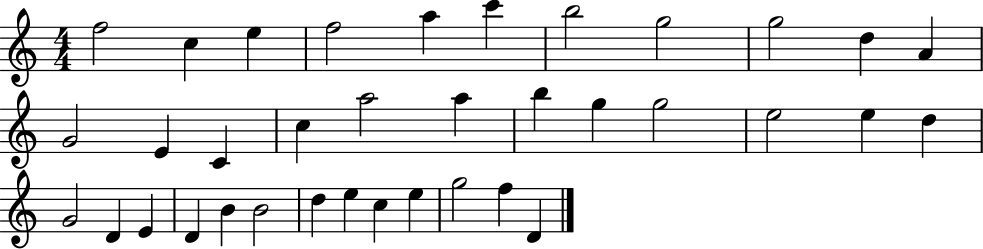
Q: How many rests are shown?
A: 0